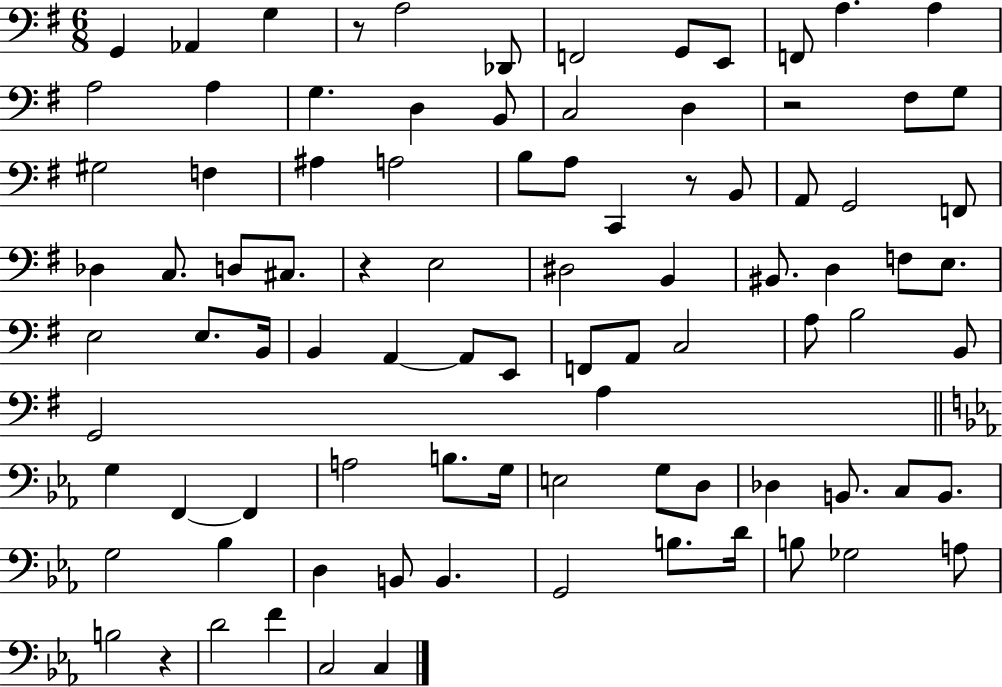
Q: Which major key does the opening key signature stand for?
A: G major